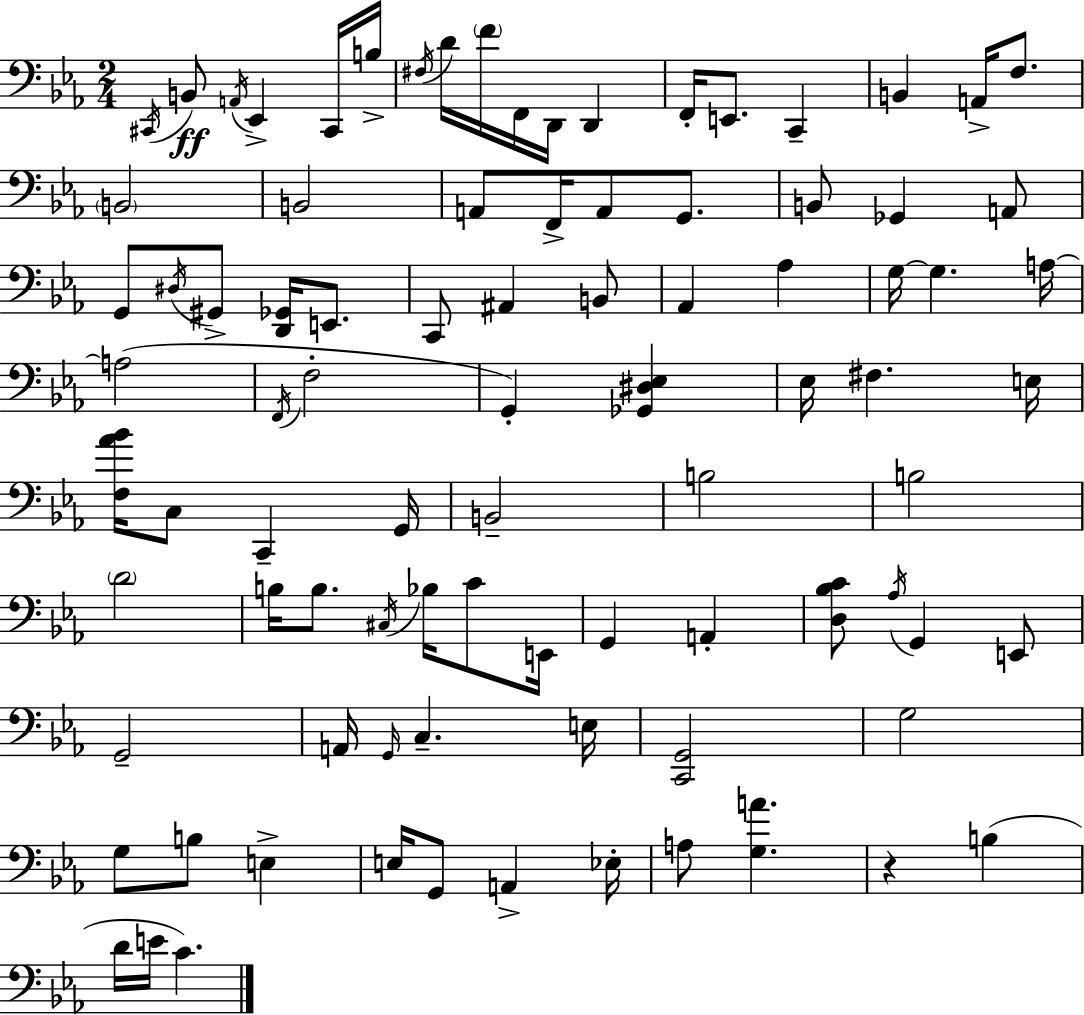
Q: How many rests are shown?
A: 1